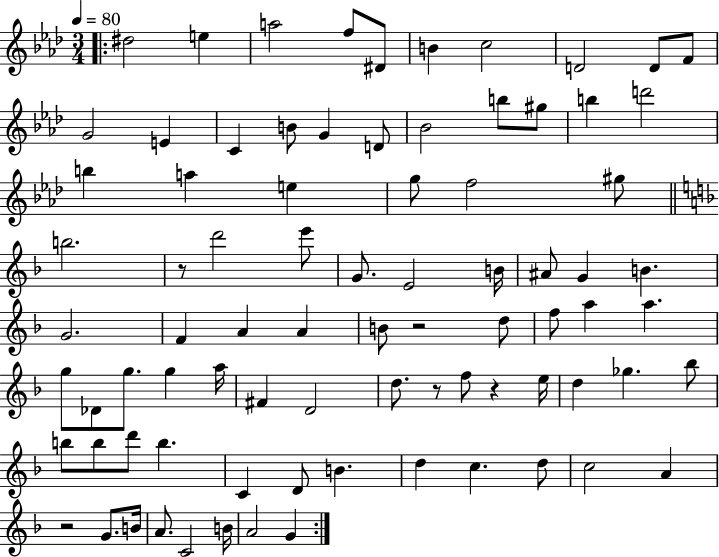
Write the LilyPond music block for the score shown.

{
  \clef treble
  \numericTimeSignature
  \time 3/4
  \key aes \major
  \tempo 4 = 80
  \repeat volta 2 { \bar ".|:" dis''2 e''4 | a''2 f''8 dis'8 | b'4 c''2 | d'2 d'8 f'8 | \break g'2 e'4 | c'4 b'8 g'4 d'8 | bes'2 b''8 gis''8 | b''4 d'''2 | \break b''4 a''4 e''4 | g''8 f''2 gis''8 | \bar "||" \break \key d \minor b''2. | r8 d'''2 e'''8 | g'8. e'2 b'16 | ais'8 g'4 b'4. | \break g'2. | f'4 a'4 a'4 | b'8 r2 d''8 | f''8 a''4 a''4. | \break g''8 des'8 g''8. g''4 a''16 | fis'4 d'2 | d''8. r8 f''8 r4 e''16 | d''4 ges''4. bes''8 | \break b''8 b''8 d'''8 b''4. | c'4 d'8 b'4. | d''4 c''4. d''8 | c''2 a'4 | \break r2 g'8. b'16 | a'8. c'2 b'16 | a'2 g'4 | }
}